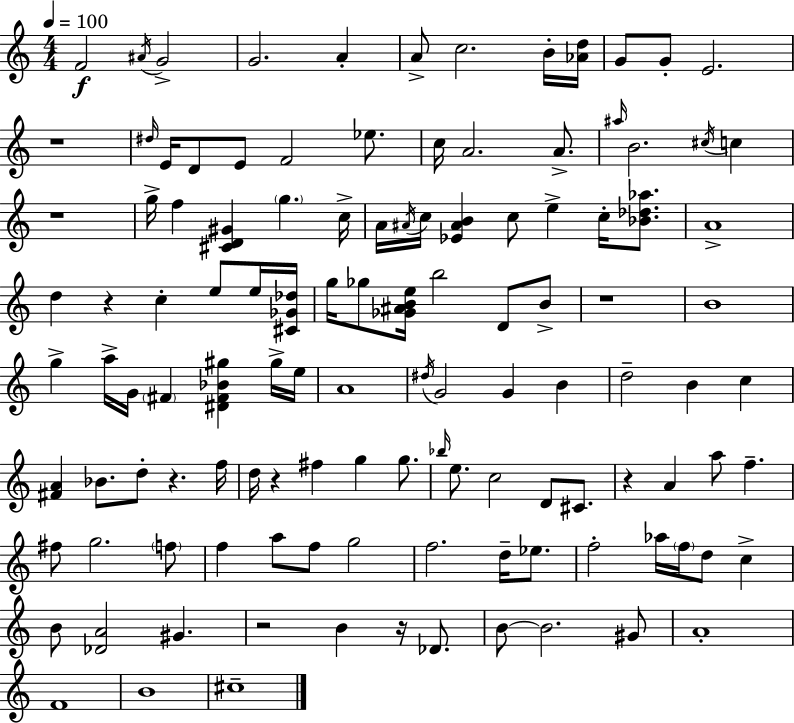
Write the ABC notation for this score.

X:1
T:
M:4/4
L:1/8
Q:1/4=100
K:C
!f!F4 {/^A/2} !accent!G4 | G6 .A2 | !accent!A c6 .B/2 [_Ad]/2 | G .G E6 |
z8 | {^d/2} E/2 =D E F4 _e3/2 | c/2 A6 !accent!A3/2 | {^a/2} B6 {/^c/2} =c2 |
z8 | !accent!g/2 f2 [^CD^G]2 =g3 !accent!=c/2 | A/2 {/^A/2} c/2 [_E^AB]2 c !accent!=e2 .c/2 [_B_d_a]3/2 | !accent!A8 |
d2 z2 .c2 e e/2 [^C_G_d]/2 | g/2 _g [_G^ABe]/2 b4 D !accent!B | z8 | B8 |
!accent!g2 !accent!a/2 G/2 ^F2 [^D^F_B^g]2 !accent!^g/2 e/2 | A8 | {/^d/2} G4 G2 B2 | !tenuto!d4 B2 c2 |
[^FA]2 _B3/2 .d z3 =f/2 | d/2 z2 ^f2 g2 g3/2 | {_b/2} e3/2 c4 D ^C3/2 | z2 A2 a !tenuto!f3 |
^f g6 =f | f2 a f g4 | f6 !tenuto!d/2 _e3/2 | .f4 _a/2 f/2 d !accent!c2 |
B [_DA]4 ^G3 | z4 B2 z/2 _D3/2 | B- B6 ^G | .A8 |
F8 | B8 | !tenuto!^c8 |]